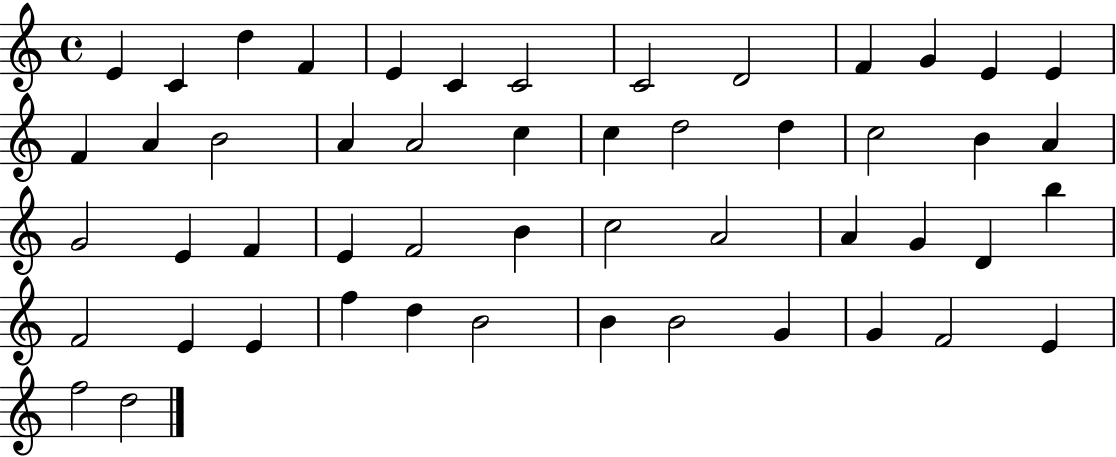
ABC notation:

X:1
T:
M:C
L:1/8
K:C
E2 C2 d2 F2 | E2 C2 C4 | C4 D4 | F2 G2 E2 E2 |
F2 A2 B4 | A2 A4 c2 | c2 d4 d2 | c4 B2 A2 |
G4 E2 F2 | E2 F4 B2 | c4 A4 | A2 G2 D2 b2 |
F4 E2 E2 | f2 d2 B4 | B2 B4 G2 | G2 F4 E2 |
f4 d4 |]